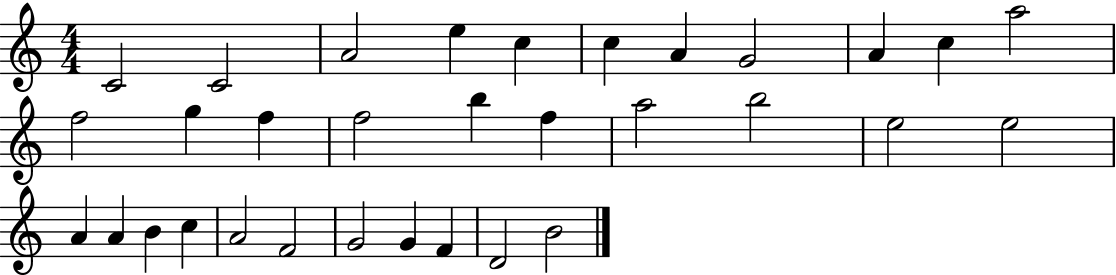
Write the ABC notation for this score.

X:1
T:
M:4/4
L:1/8
K:C
C4 C4 | A4 e2 c2 | c2 A2 G4 | A2 c2 a4 |
f4 g2 f2 | f4 b2 f2 | a4 b4 | e4 e4 |
A2 A2 B2 c2 | A4 F4 | G4 G2 F2 | D4 B4 |]